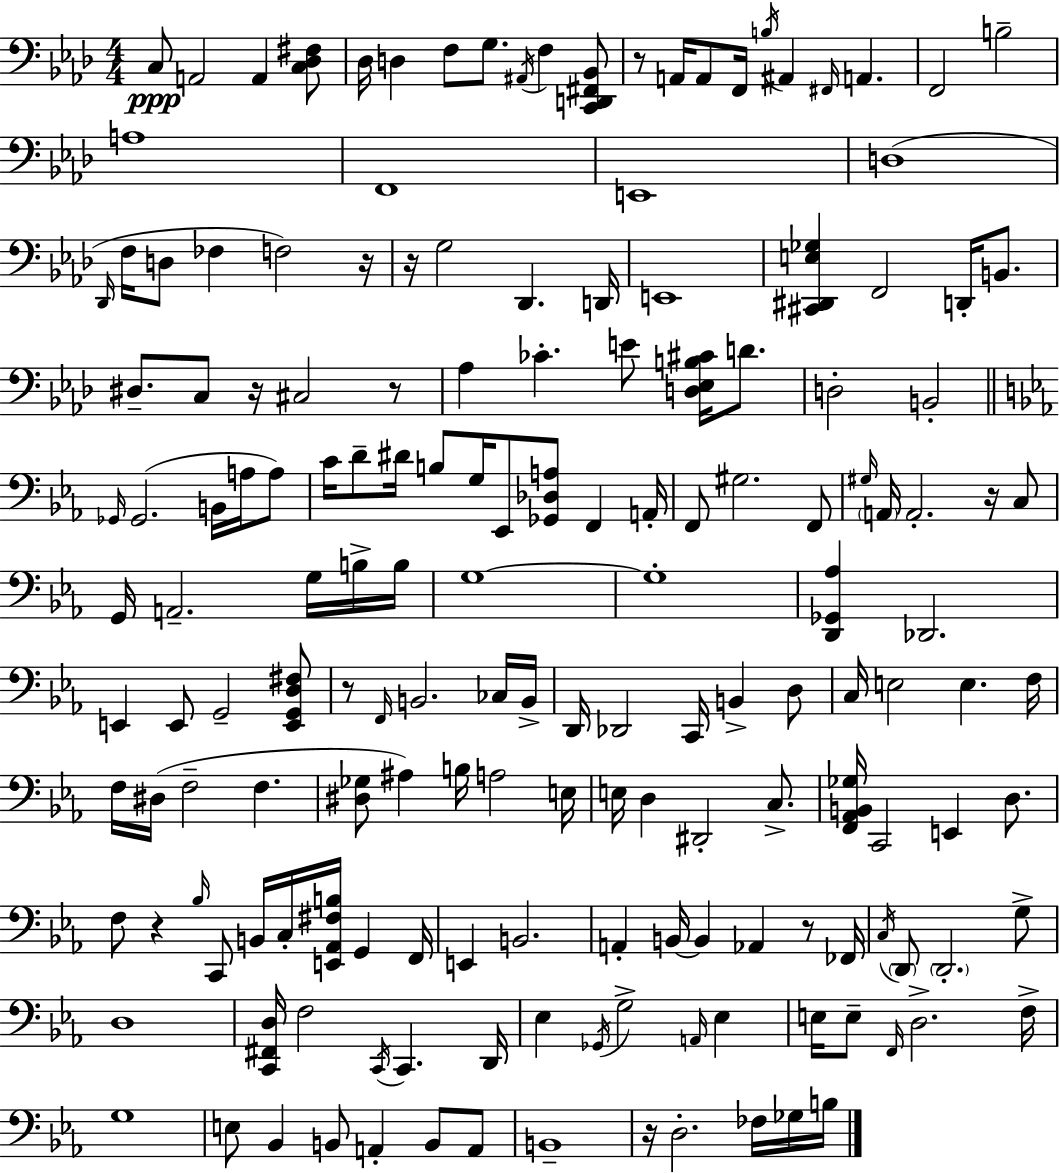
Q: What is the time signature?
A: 4/4